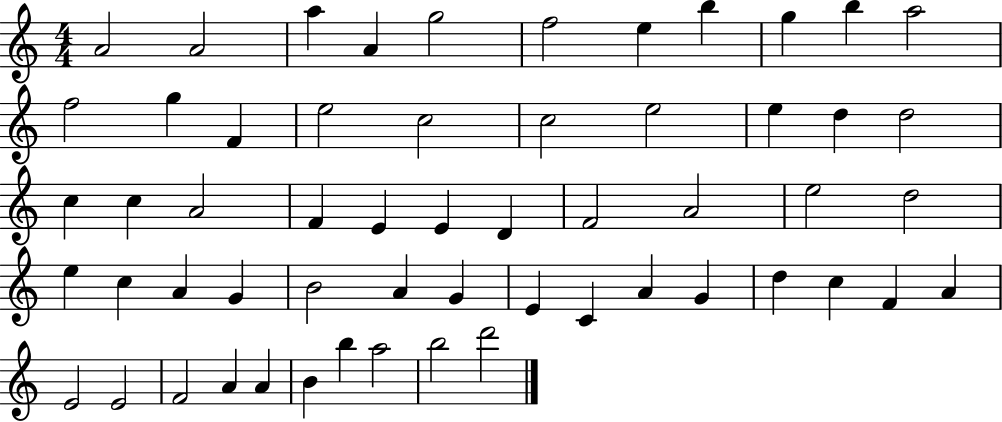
A4/h A4/h A5/q A4/q G5/h F5/h E5/q B5/q G5/q B5/q A5/h F5/h G5/q F4/q E5/h C5/h C5/h E5/h E5/q D5/q D5/h C5/q C5/q A4/h F4/q E4/q E4/q D4/q F4/h A4/h E5/h D5/h E5/q C5/q A4/q G4/q B4/h A4/q G4/q E4/q C4/q A4/q G4/q D5/q C5/q F4/q A4/q E4/h E4/h F4/h A4/q A4/q B4/q B5/q A5/h B5/h D6/h